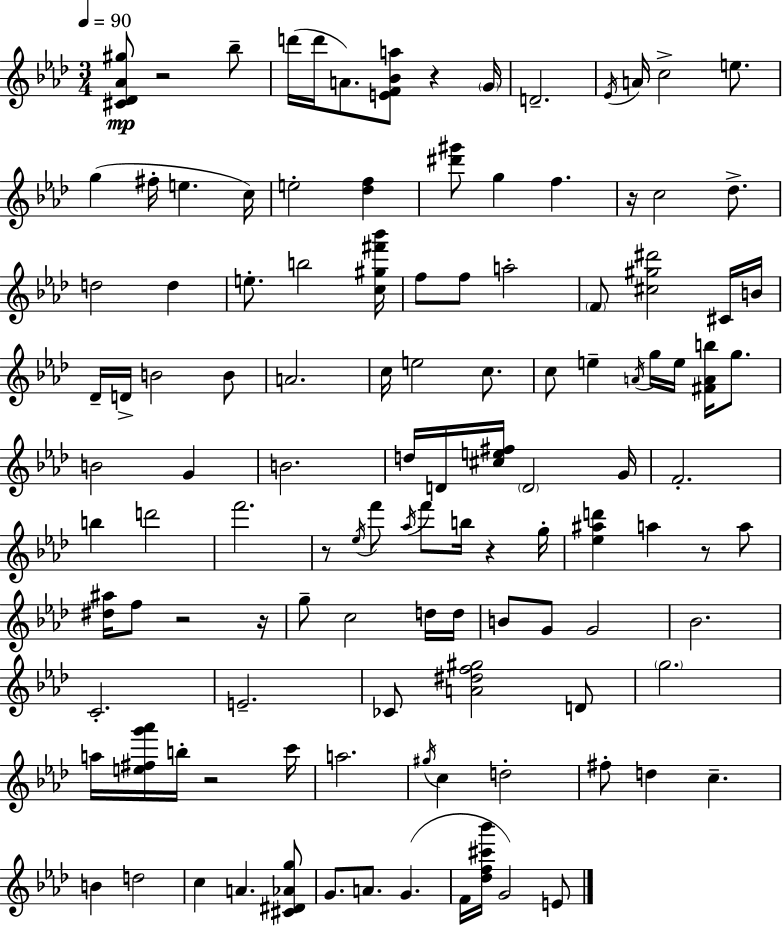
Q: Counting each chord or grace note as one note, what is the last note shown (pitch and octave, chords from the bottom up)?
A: E4